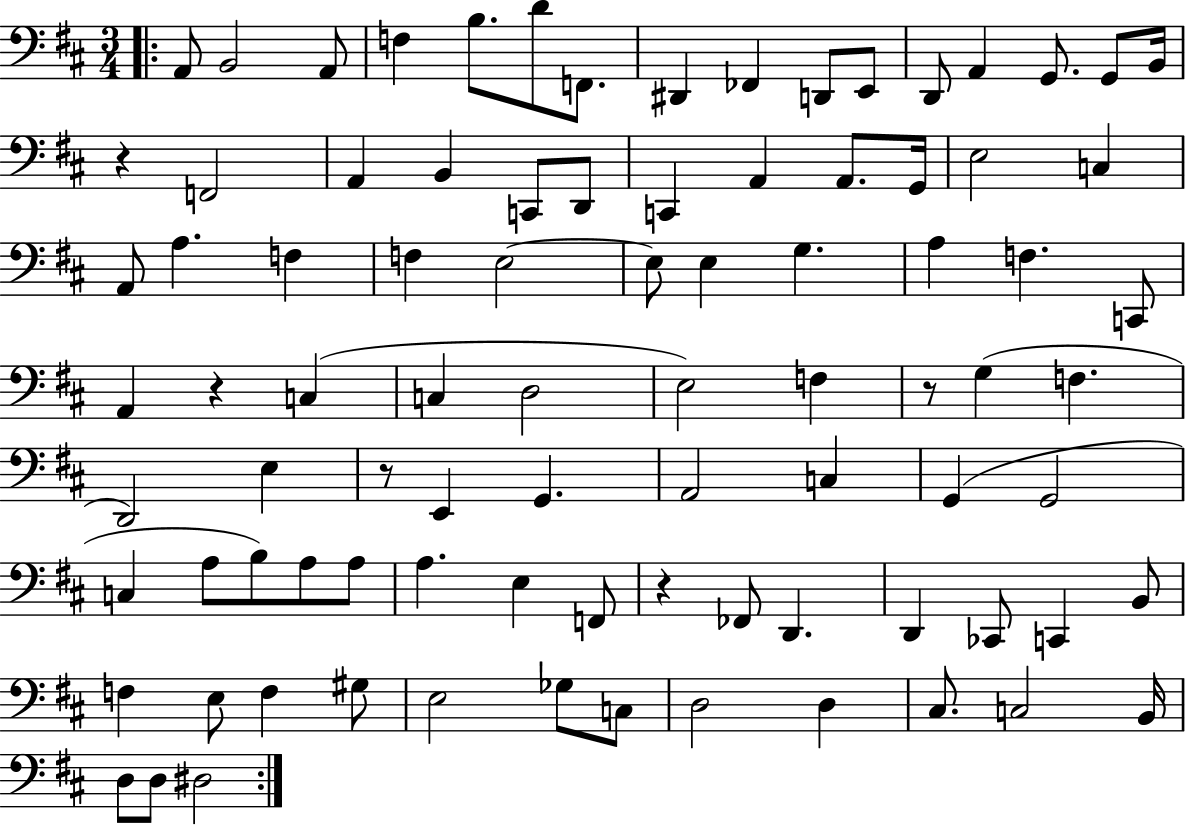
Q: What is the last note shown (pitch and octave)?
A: D#3